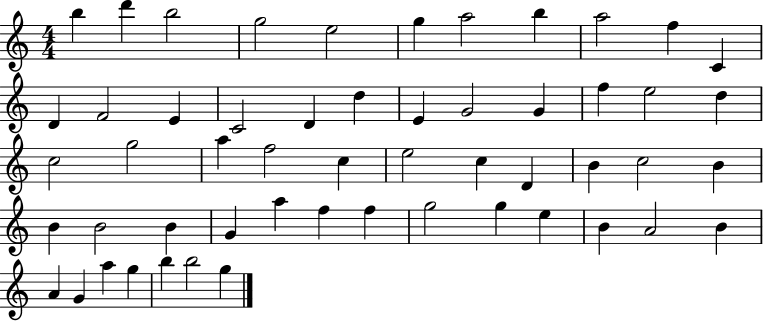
B5/q D6/q B5/h G5/h E5/h G5/q A5/h B5/q A5/h F5/q C4/q D4/q F4/h E4/q C4/h D4/q D5/q E4/q G4/h G4/q F5/q E5/h D5/q C5/h G5/h A5/q F5/h C5/q E5/h C5/q D4/q B4/q C5/h B4/q B4/q B4/h B4/q G4/q A5/q F5/q F5/q G5/h G5/q E5/q B4/q A4/h B4/q A4/q G4/q A5/q G5/q B5/q B5/h G5/q